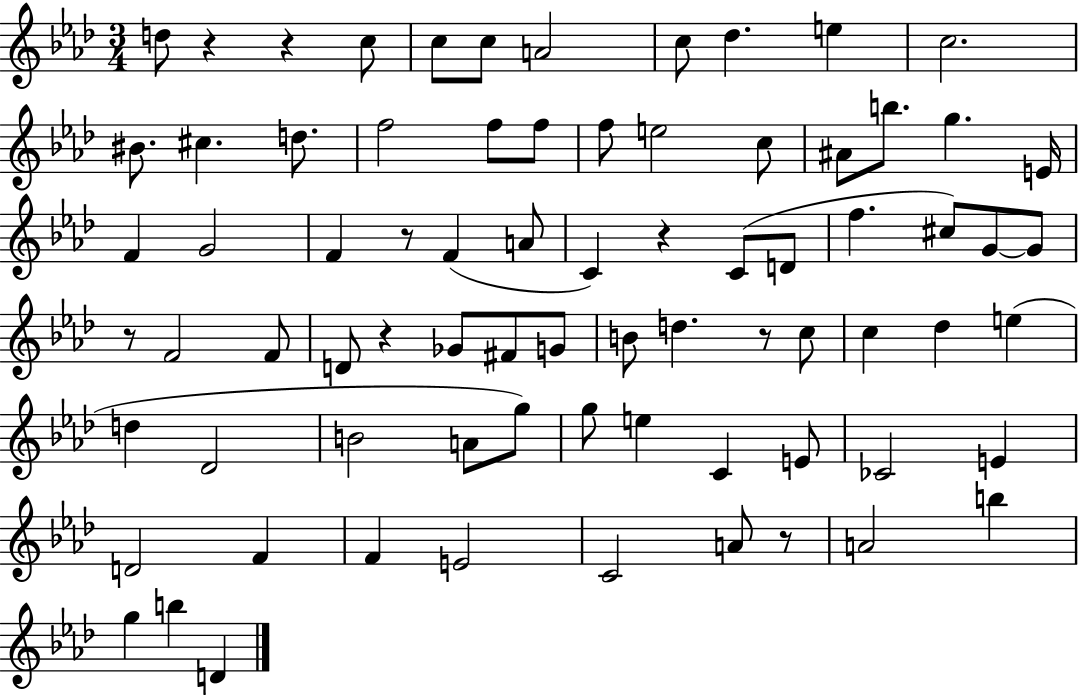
D5/e R/q R/q C5/e C5/e C5/e A4/h C5/e Db5/q. E5/q C5/h. B#4/e. C#5/q. D5/e. F5/h F5/e F5/e F5/e E5/h C5/e A#4/e B5/e. G5/q. E4/s F4/q G4/h F4/q R/e F4/q A4/e C4/q R/q C4/e D4/e F5/q. C#5/e G4/e G4/e R/e F4/h F4/e D4/e R/q Gb4/e F#4/e G4/e B4/e D5/q. R/e C5/e C5/q Db5/q E5/q D5/q Db4/h B4/h A4/e G5/e G5/e E5/q C4/q E4/e Cb4/h E4/q D4/h F4/q F4/q E4/h C4/h A4/e R/e A4/h B5/q G5/q B5/q D4/q